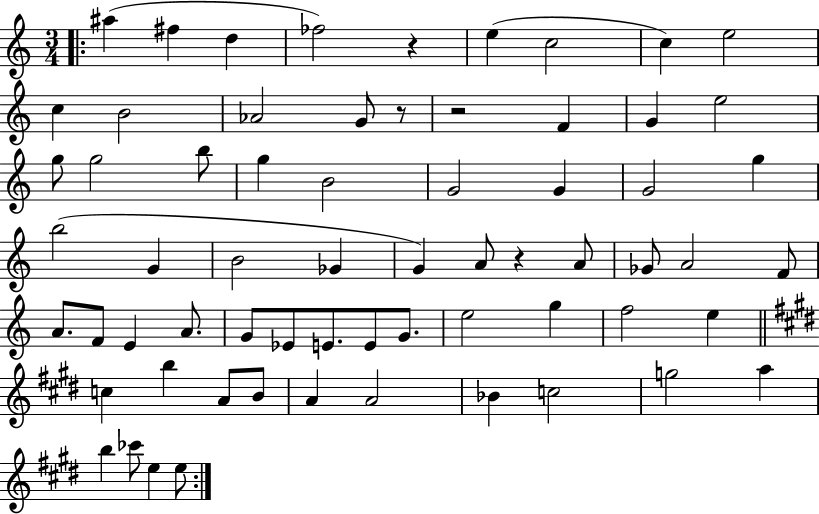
A#5/q F#5/q D5/q Fb5/h R/q E5/q C5/h C5/q E5/h C5/q B4/h Ab4/h G4/e R/e R/h F4/q G4/q E5/h G5/e G5/h B5/e G5/q B4/h G4/h G4/q G4/h G5/q B5/h G4/q B4/h Gb4/q G4/q A4/e R/q A4/e Gb4/e A4/h F4/e A4/e. F4/e E4/q A4/e. G4/e Eb4/e E4/e. E4/e G4/e. E5/h G5/q F5/h E5/q C5/q B5/q A4/e B4/e A4/q A4/h Bb4/q C5/h G5/h A5/q B5/q Cb6/e E5/q E5/e